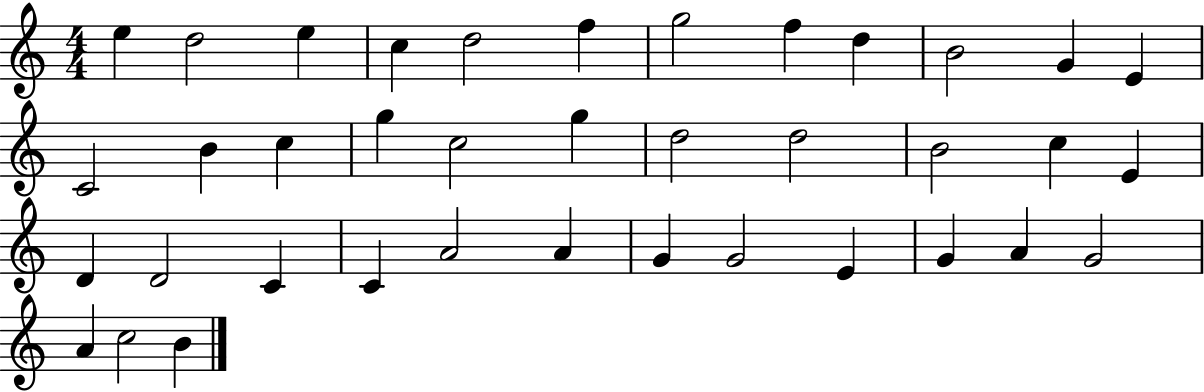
{
  \clef treble
  \numericTimeSignature
  \time 4/4
  \key c \major
  e''4 d''2 e''4 | c''4 d''2 f''4 | g''2 f''4 d''4 | b'2 g'4 e'4 | \break c'2 b'4 c''4 | g''4 c''2 g''4 | d''2 d''2 | b'2 c''4 e'4 | \break d'4 d'2 c'4 | c'4 a'2 a'4 | g'4 g'2 e'4 | g'4 a'4 g'2 | \break a'4 c''2 b'4 | \bar "|."
}